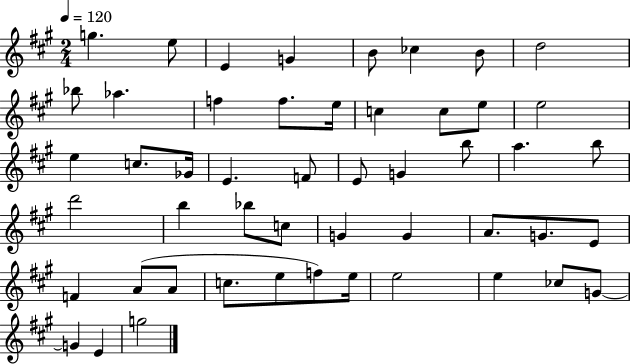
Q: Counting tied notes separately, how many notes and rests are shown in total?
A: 50